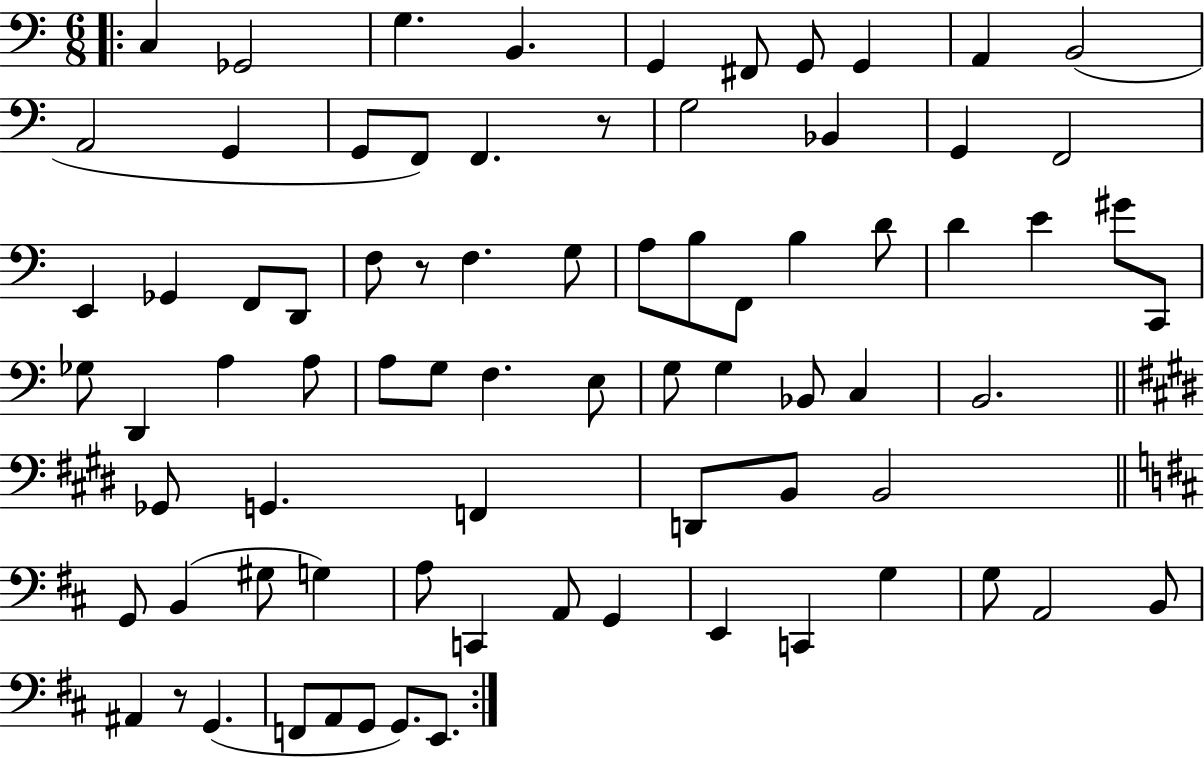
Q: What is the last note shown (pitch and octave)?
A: E2